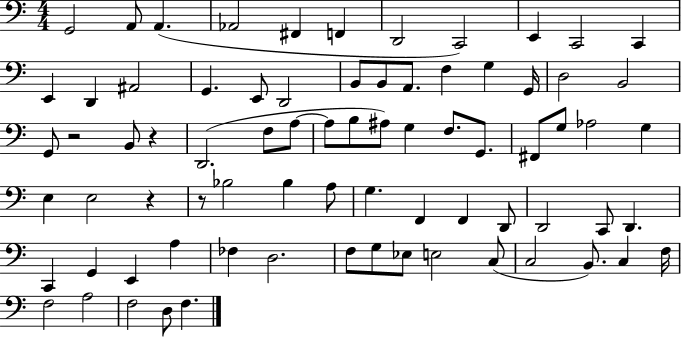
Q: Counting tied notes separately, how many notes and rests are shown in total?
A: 76